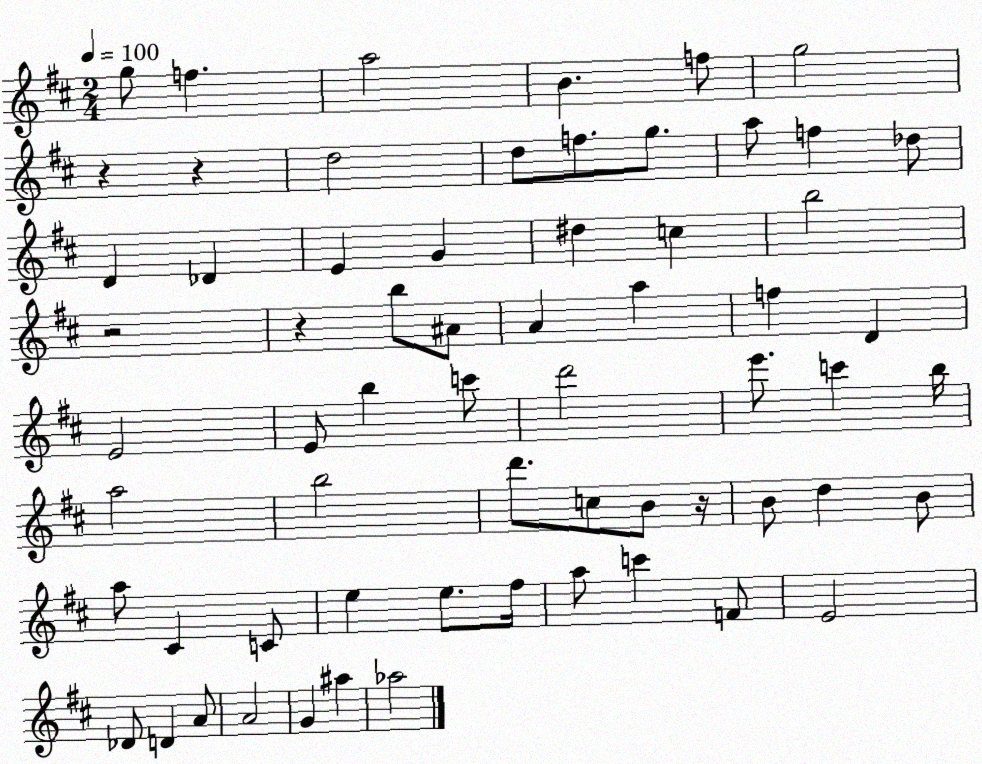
X:1
T:
M:2/4
L:1/8
Q:1/4=100
K:D
g =f3 | a4 | B3 =f | g4 |
z2 z2 | d4 | d =f3/2 g3/2 | a =f2 _d |
D2 _D2 | E2 G2 | ^d2 =c2 | b4 |
z4 | z2 b ^A | A2 a2 | =f2 D2 |
E4 | E b2 =c' | d'4 | e'3/2 =c'2 b/2 |
a4 | b4 | d'3/2 =c B z/2 | B d2 B |
a C2 =C | e2 e3/2 f/2 | a =c'2 =F | E4 |
_D =D2 A | A4 | G2 ^a2 | _a4 |]